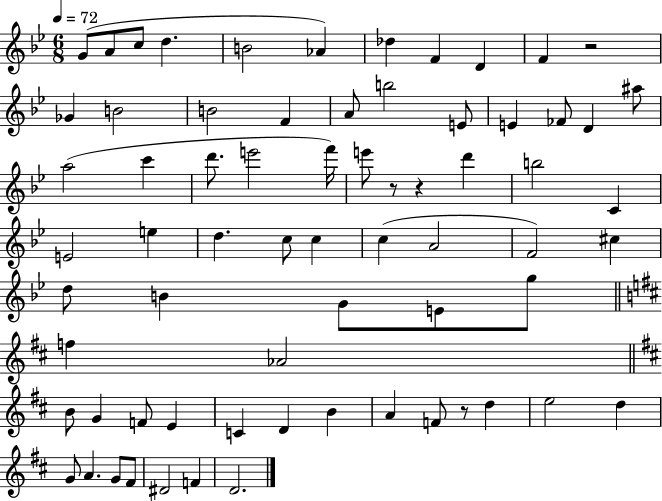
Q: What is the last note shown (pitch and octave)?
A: D4